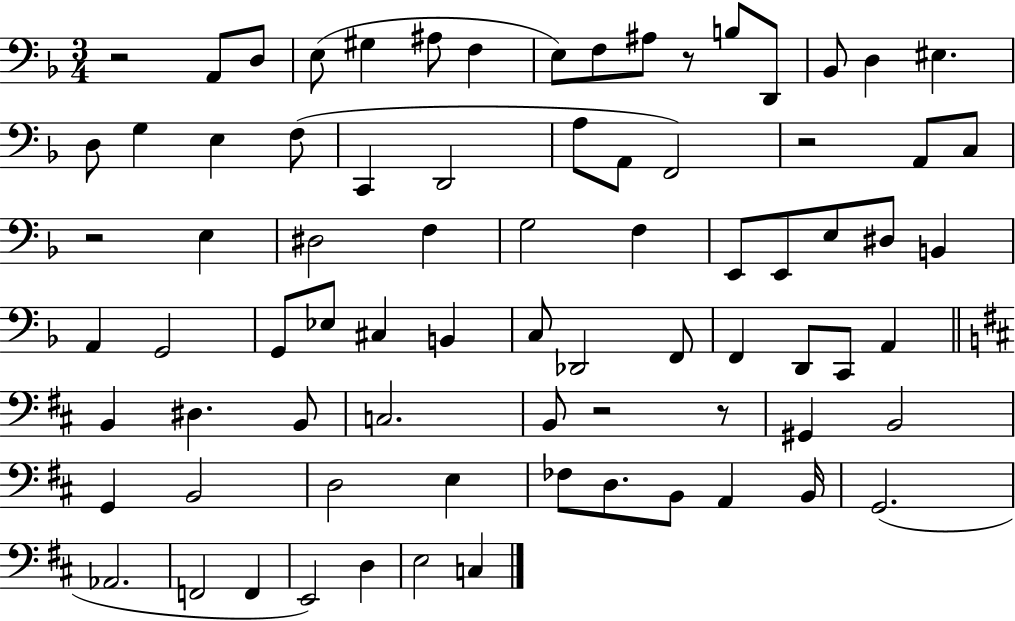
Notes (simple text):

R/h A2/e D3/e E3/e G#3/q A#3/e F3/q E3/e F3/e A#3/e R/e B3/e D2/e Bb2/e D3/q E#3/q. D3/e G3/q E3/q F3/e C2/q D2/h A3/e A2/e F2/h R/h A2/e C3/e R/h E3/q D#3/h F3/q G3/h F3/q E2/e E2/e E3/e D#3/e B2/q A2/q G2/h G2/e Eb3/e C#3/q B2/q C3/e Db2/h F2/e F2/q D2/e C2/e A2/q B2/q D#3/q. B2/e C3/h. B2/e R/h R/e G#2/q B2/h G2/q B2/h D3/h E3/q Fb3/e D3/e. B2/e A2/q B2/s G2/h. Ab2/h. F2/h F2/q E2/h D3/q E3/h C3/q